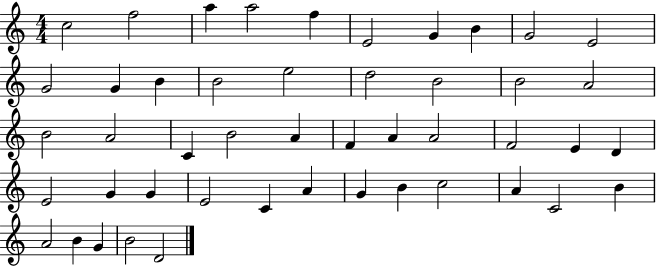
C5/h F5/h A5/q A5/h F5/q E4/h G4/q B4/q G4/h E4/h G4/h G4/q B4/q B4/h E5/h D5/h B4/h B4/h A4/h B4/h A4/h C4/q B4/h A4/q F4/q A4/q A4/h F4/h E4/q D4/q E4/h G4/q G4/q E4/h C4/q A4/q G4/q B4/q C5/h A4/q C4/h B4/q A4/h B4/q G4/q B4/h D4/h